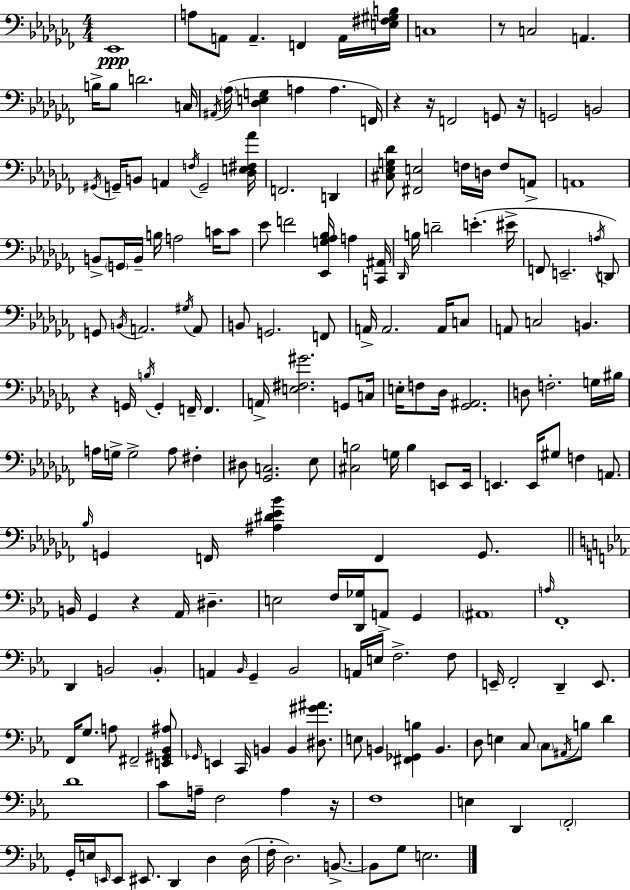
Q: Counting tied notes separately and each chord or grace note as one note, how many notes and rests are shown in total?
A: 196